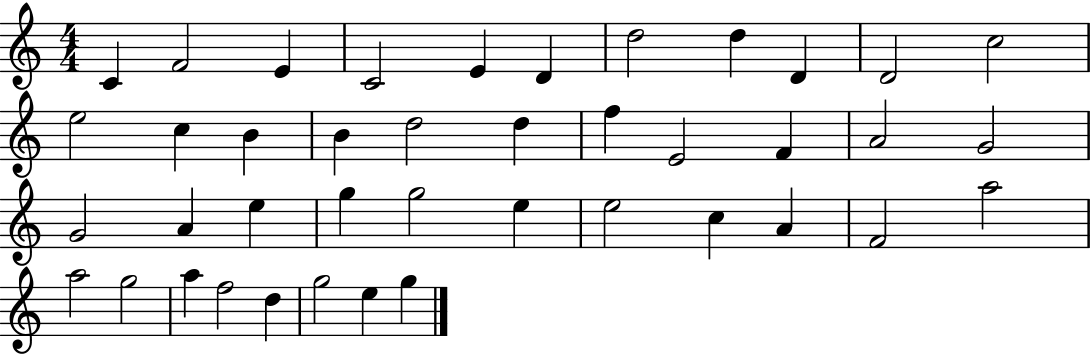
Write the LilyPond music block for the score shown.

{
  \clef treble
  \numericTimeSignature
  \time 4/4
  \key c \major
  c'4 f'2 e'4 | c'2 e'4 d'4 | d''2 d''4 d'4 | d'2 c''2 | \break e''2 c''4 b'4 | b'4 d''2 d''4 | f''4 e'2 f'4 | a'2 g'2 | \break g'2 a'4 e''4 | g''4 g''2 e''4 | e''2 c''4 a'4 | f'2 a''2 | \break a''2 g''2 | a''4 f''2 d''4 | g''2 e''4 g''4 | \bar "|."
}